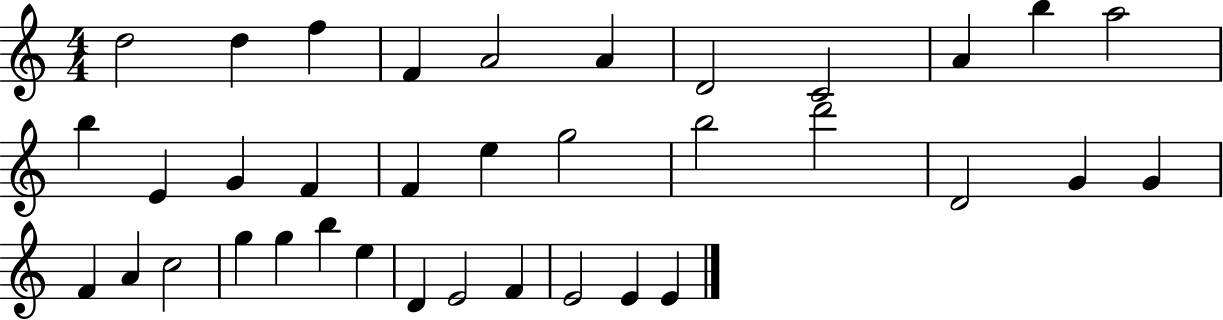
D5/h D5/q F5/q F4/q A4/h A4/q D4/h C4/h A4/q B5/q A5/h B5/q E4/q G4/q F4/q F4/q E5/q G5/h B5/h D6/h D4/h G4/q G4/q F4/q A4/q C5/h G5/q G5/q B5/q E5/q D4/q E4/h F4/q E4/h E4/q E4/q